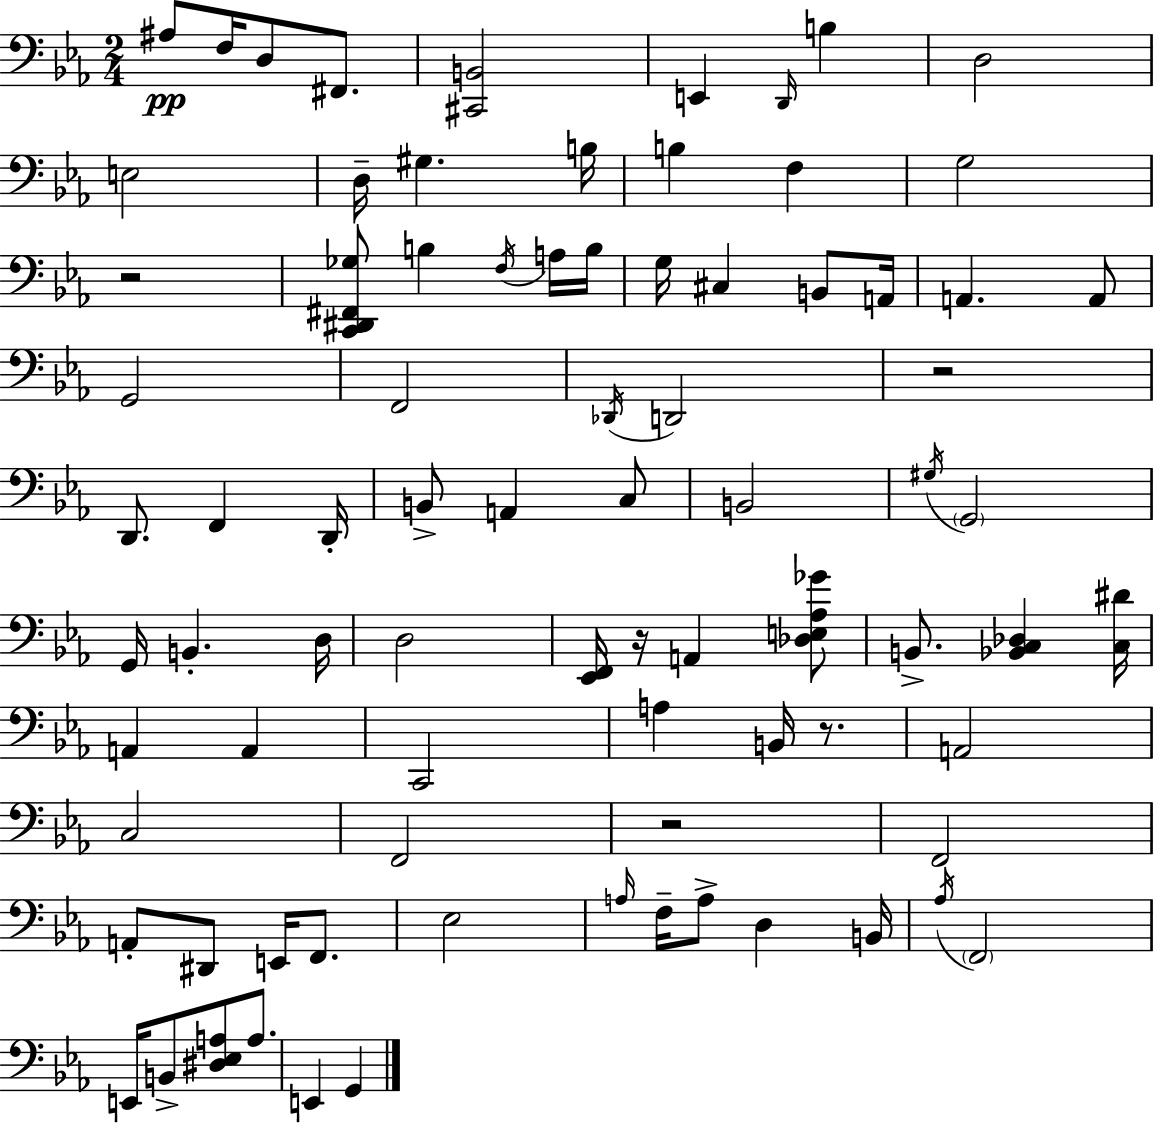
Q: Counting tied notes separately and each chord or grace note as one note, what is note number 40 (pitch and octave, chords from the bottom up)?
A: G2